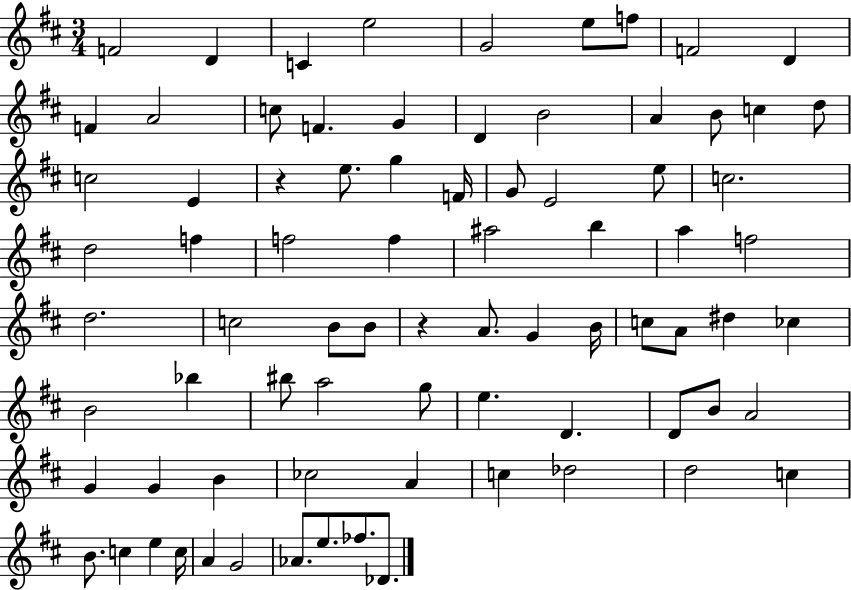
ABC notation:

X:1
T:
M:3/4
L:1/8
K:D
=F4 D2 | =C2 e4 | G4 e =f | =F4 D2 |
=F2 A4 | =c =F3 G2 | D2 B4 | A2 B =c2 d |
=c4 E2 | z2 e3/2 g2 =F/2 | G E4 e | =c6 |
d4 =f2 | =f4 =f2 | ^a4 b2 | a2 =f4 |
d6 | =c4 B B | z2 A3/2 G2 B/2 | =c A ^d2 _c2 |
B4 _b2 | ^b a4 g | e3 D3 | D B A4 |
G2 G2 B2 | _c4 A2 | =c2 _d4 | d4 =c2 |
B3/2 =c2 e2 =c/2 | A2 G4 | _A3/2 e3/2 _f3/2 _D3/2 |]